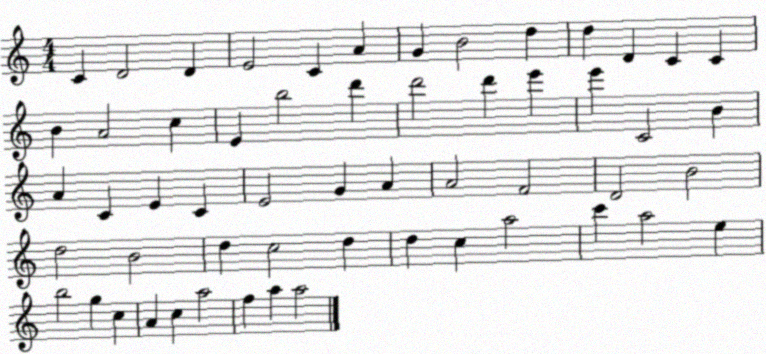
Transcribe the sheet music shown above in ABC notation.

X:1
T:
M:4/4
L:1/8
K:C
C2 D4 D2 | E4 C2 A2 | G2 B4 d2 | d2 D2 C2 C2 |
B2 A4 c2 | E2 b4 d'2 | d'4 d'2 e'2 | e'2 C4 B2 |
A2 C2 E2 C2 | E4 G2 A2 | A4 F4 | D4 B4 |
d4 B4 | d2 c4 d2 | d2 c2 a4 | c'2 a4 e2 |
b4 g2 c2 | A2 c2 a4 | f2 a2 a4 |]